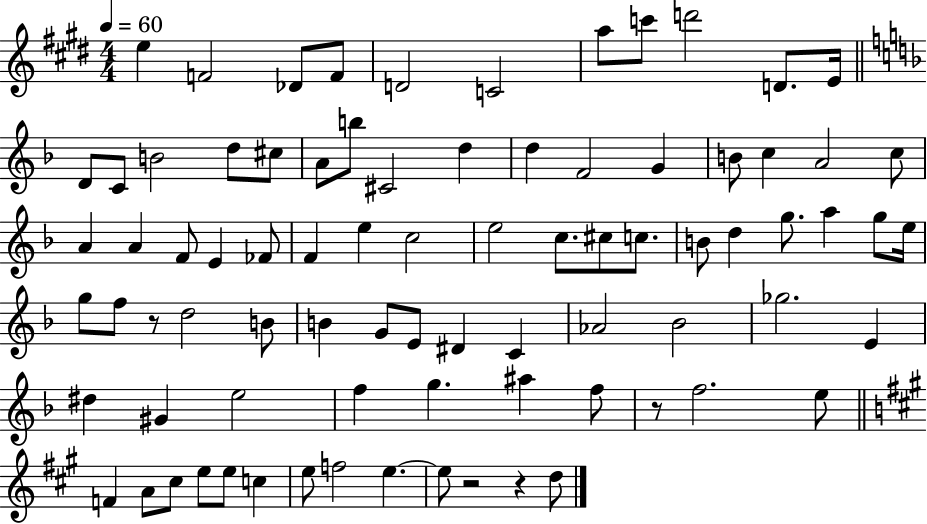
E5/q F4/h Db4/e F4/e D4/h C4/h A5/e C6/e D6/h D4/e. E4/s D4/e C4/e B4/h D5/e C#5/e A4/e B5/e C#4/h D5/q D5/q F4/h G4/q B4/e C5/q A4/h C5/e A4/q A4/q F4/e E4/q Fb4/e F4/q E5/q C5/h E5/h C5/e. C#5/e C5/e. B4/e D5/q G5/e. A5/q G5/e E5/s G5/e F5/e R/e D5/h B4/e B4/q G4/e E4/e D#4/q C4/q Ab4/h Bb4/h Gb5/h. E4/q D#5/q G#4/q E5/h F5/q G5/q. A#5/q F5/e R/e F5/h. E5/e F4/q A4/e C#5/e E5/e E5/e C5/q E5/e F5/h E5/q. E5/e R/h R/q D5/e